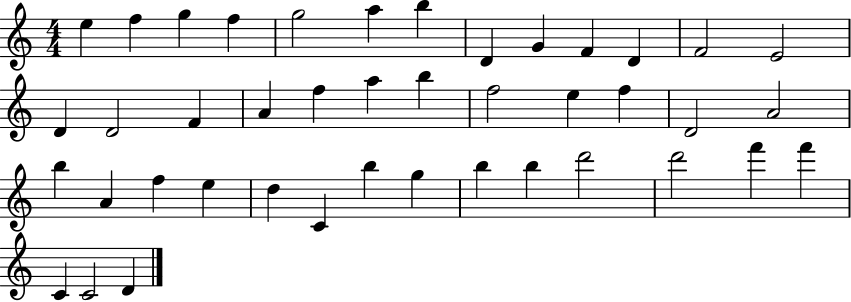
E5/q F5/q G5/q F5/q G5/h A5/q B5/q D4/q G4/q F4/q D4/q F4/h E4/h D4/q D4/h F4/q A4/q F5/q A5/q B5/q F5/h E5/q F5/q D4/h A4/h B5/q A4/q F5/q E5/q D5/q C4/q B5/q G5/q B5/q B5/q D6/h D6/h F6/q F6/q C4/q C4/h D4/q